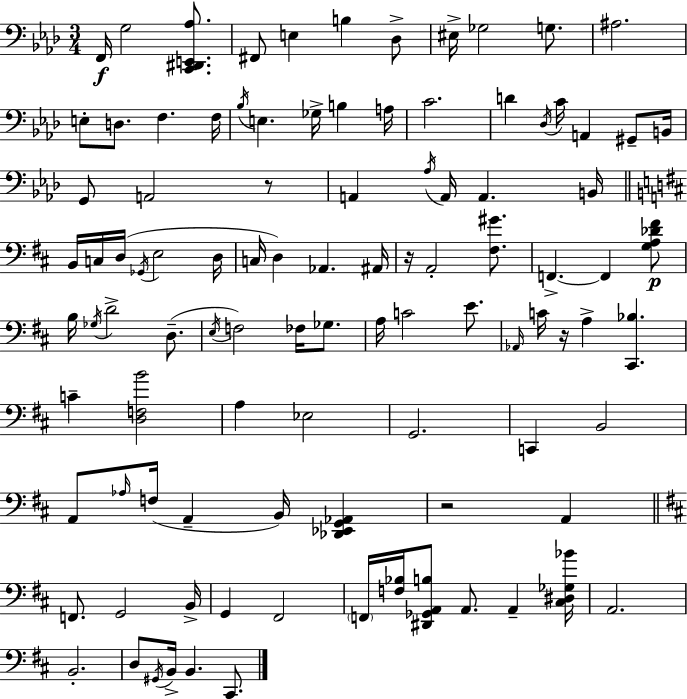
{
  \clef bass
  \numericTimeSignature
  \time 3/4
  \key aes \major
  f,16\f g2 <c, dis, e, aes>8. | fis,8 e4 b4 des8-> | eis16-> ges2 g8. | ais2. | \break e8-. d8. f4. f16 | \acciaccatura { bes16 } e4. ges16-> b4 a16 | c'2. | d'4 \acciaccatura { des16 } c'16 a,4 gis,8-- b,16 | \break g,8 a,2 r8 | a,4 \acciaccatura { aes16 } a,16 a,4. b,16 | \bar "||" \break \key b \minor b,16 c16 d16( \acciaccatura { ges,16 } e2 d16 | c16 d4) aes,4. ais,16 | r16 a,2-. <fis gis'>8. | f,4.->~ f,4 <g a des' fis'>8\p | \break b16 \acciaccatura { ges16 } d'2-> d8.--( | \acciaccatura { e16 } f2) fes16 ges8. | a16 c'2 e'8. | \grace { aes,16 } c'16 r16 a4-> <cis, bes>4. | \break c'4-- <d f b'>2 | a4 ees2 | g,2. | c,4 b,2 | \break a,8 \grace { aes16 }( f16 a,4-- b,16) <des, ees, g, aes,>4 | r2 a,4 | \bar "||" \break \key d \major f,8. g,2 b,16-> | g,4 fis,2 | \parenthesize f,16 <f bes>16 <dis, ges, a, b>8 a,8. a,4-- <cis dis ges bes'>16 | a,2. | \break b,2.-. | d8 \acciaccatura { gis,16 } b,16-> b,4. cis,8. | \bar "|."
}